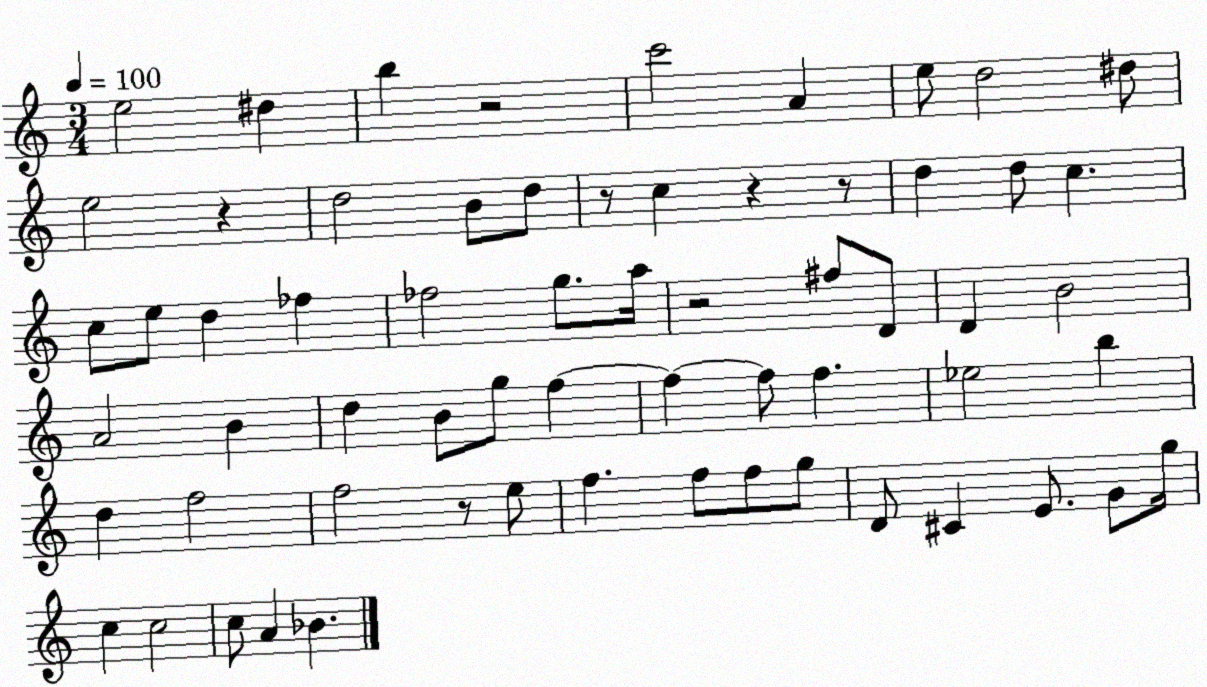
X:1
T:
M:3/4
L:1/8
Q:1/4=100
K:C
e4 ^d2 | b2 z4 | c'4 A2 | e d4 ^d |
e4 z2 | d4 B d | z c2 z2 z | d2 d c3 |
c e d2 _f2 | _f4 g3/2 a/2 | z4 ^f D | D2 B4 |
A4 B2 | d2 B g f2- | f2- f f3 | _e4 b2 |
d2 f4 | f4 z e | f3 f f g | D ^C2 E3/2 G g/2 |
c2 c4 | c A2 _B3 |]